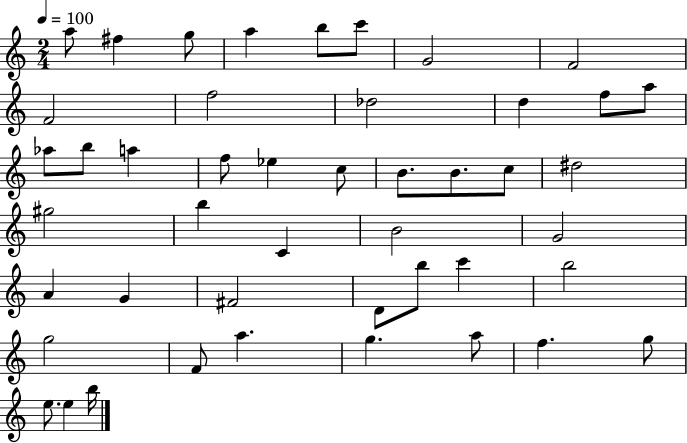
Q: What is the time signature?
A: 2/4